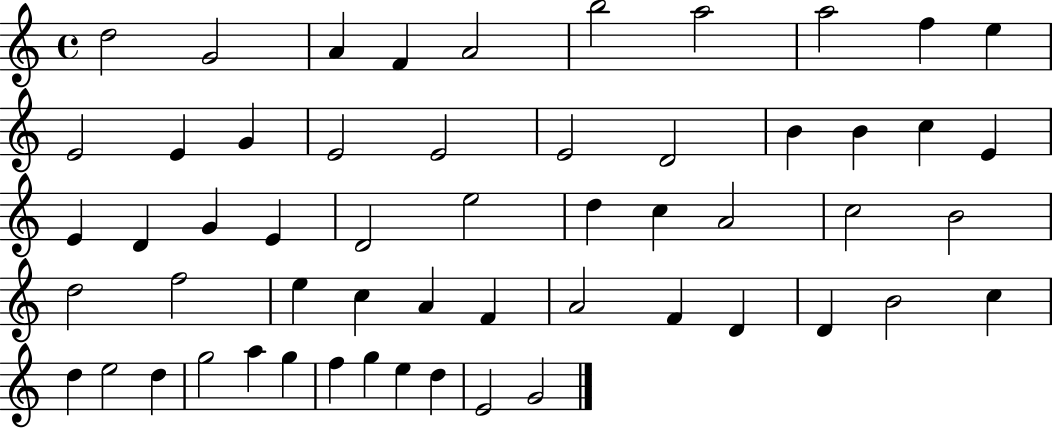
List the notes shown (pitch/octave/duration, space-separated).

D5/h G4/h A4/q F4/q A4/h B5/h A5/h A5/h F5/q E5/q E4/h E4/q G4/q E4/h E4/h E4/h D4/h B4/q B4/q C5/q E4/q E4/q D4/q G4/q E4/q D4/h E5/h D5/q C5/q A4/h C5/h B4/h D5/h F5/h E5/q C5/q A4/q F4/q A4/h F4/q D4/q D4/q B4/h C5/q D5/q E5/h D5/q G5/h A5/q G5/q F5/q G5/q E5/q D5/q E4/h G4/h